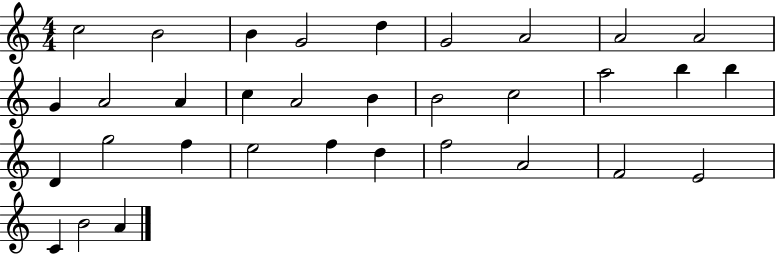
{
  \clef treble
  \numericTimeSignature
  \time 4/4
  \key c \major
  c''2 b'2 | b'4 g'2 d''4 | g'2 a'2 | a'2 a'2 | \break g'4 a'2 a'4 | c''4 a'2 b'4 | b'2 c''2 | a''2 b''4 b''4 | \break d'4 g''2 f''4 | e''2 f''4 d''4 | f''2 a'2 | f'2 e'2 | \break c'4 b'2 a'4 | \bar "|."
}